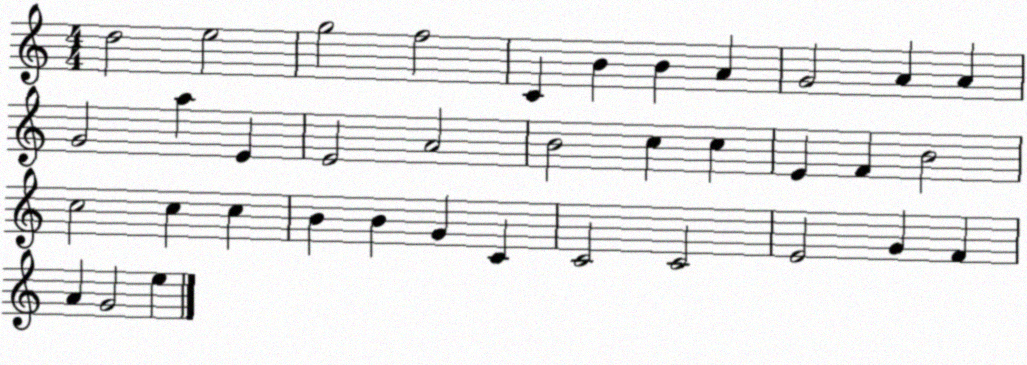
X:1
T:
M:4/4
L:1/8
K:C
d4 e4 | g4 f4 | C2 B2 B2 A2 | G4 A2 A2 |
G4 a2 E2 | E4 A4 | B4 c2 c2 | E2 F2 B4 |
c4 c2 c2 | B2 B2 G2 C2 | C4 C4 | E4 G2 F2 |
A2 G4 e2 |]